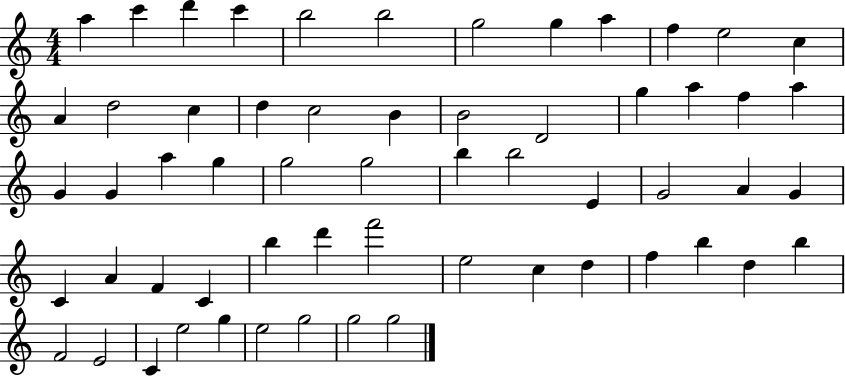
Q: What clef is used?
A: treble